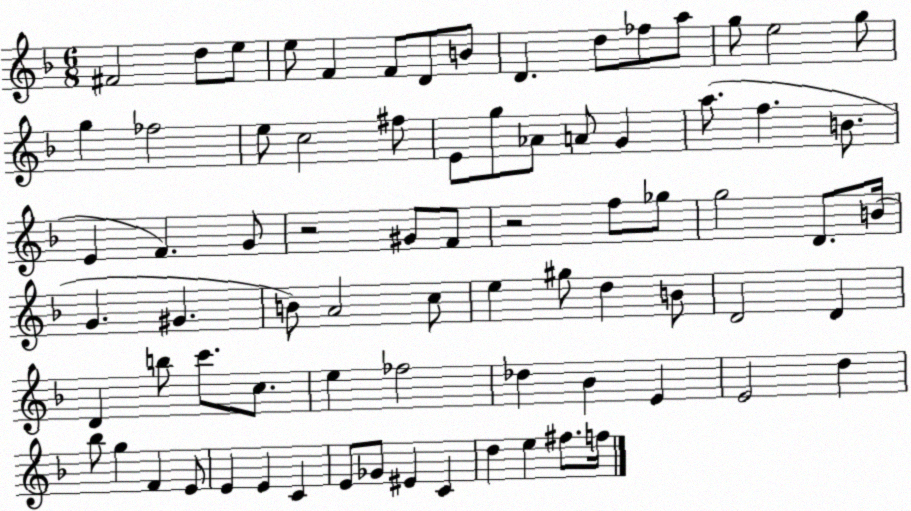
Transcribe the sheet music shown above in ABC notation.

X:1
T:
M:6/8
L:1/8
K:F
^F4 d e | e F2 F D =B | D3 d _f a | g e4 g |
g2 _f4 | e c4 ^f | E g _A =A G2 | (a3/2 f3 =B3/2 |
E2 F3) G | z4 ^G F | z4 f _g | g4 D3/2 (=B/2 |
G3 ^G3 | =B) A4 c | e2 ^g d2 =B | D4 D2 |
D2 =b c'3/2 c3/2 | e2 _f4 | _d2 B2 E2 | E4 d2 |
b g2 F2 E | E2 E2 C2 | E _G ^E2 C2 | d2 e2 ^f3/2 =f/2 |]